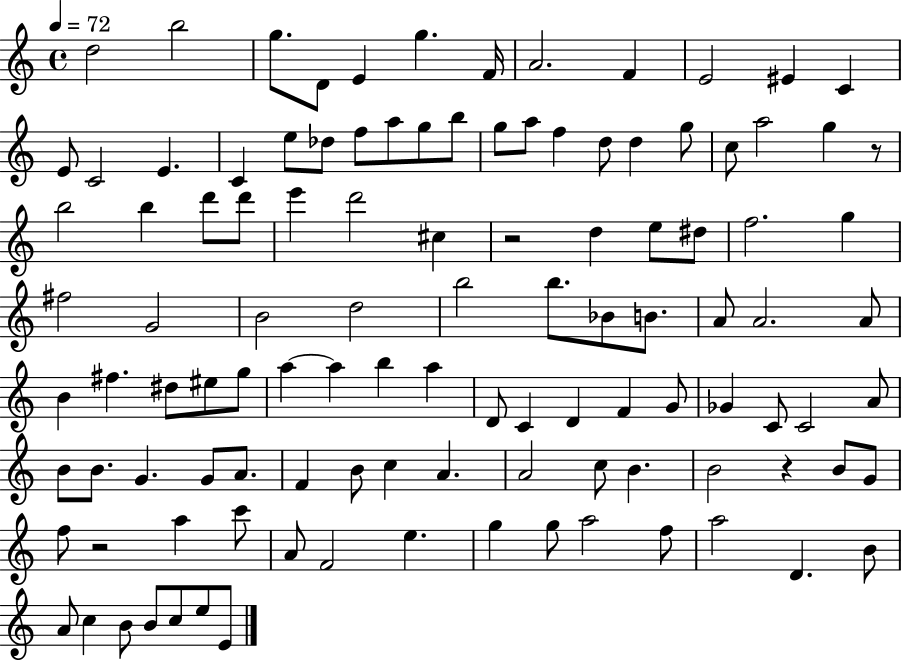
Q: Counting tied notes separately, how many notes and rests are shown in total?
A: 111